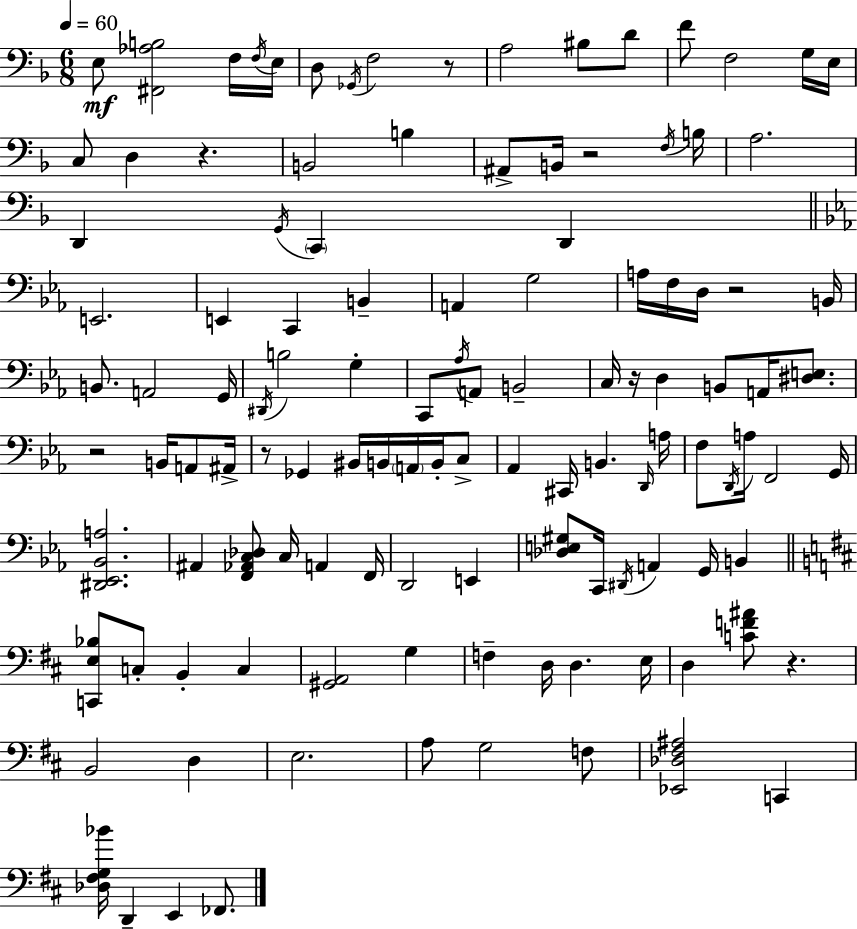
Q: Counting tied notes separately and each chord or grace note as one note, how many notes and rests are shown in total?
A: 118